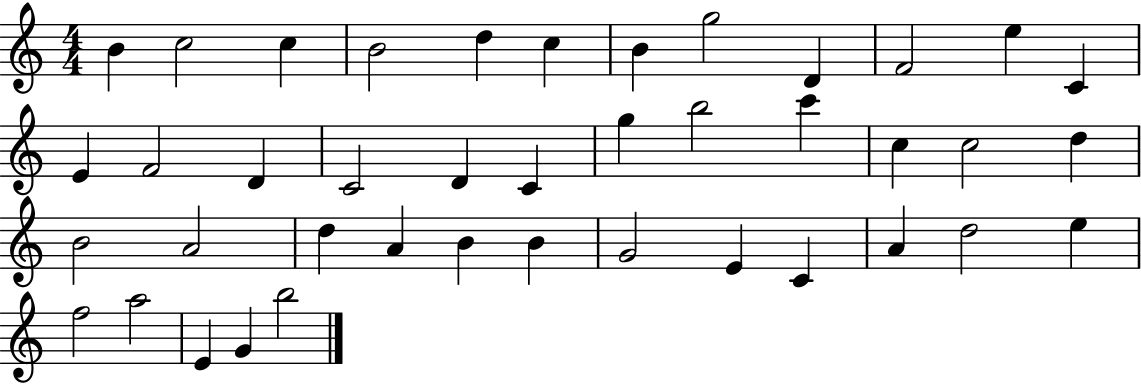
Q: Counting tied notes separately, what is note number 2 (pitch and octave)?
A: C5